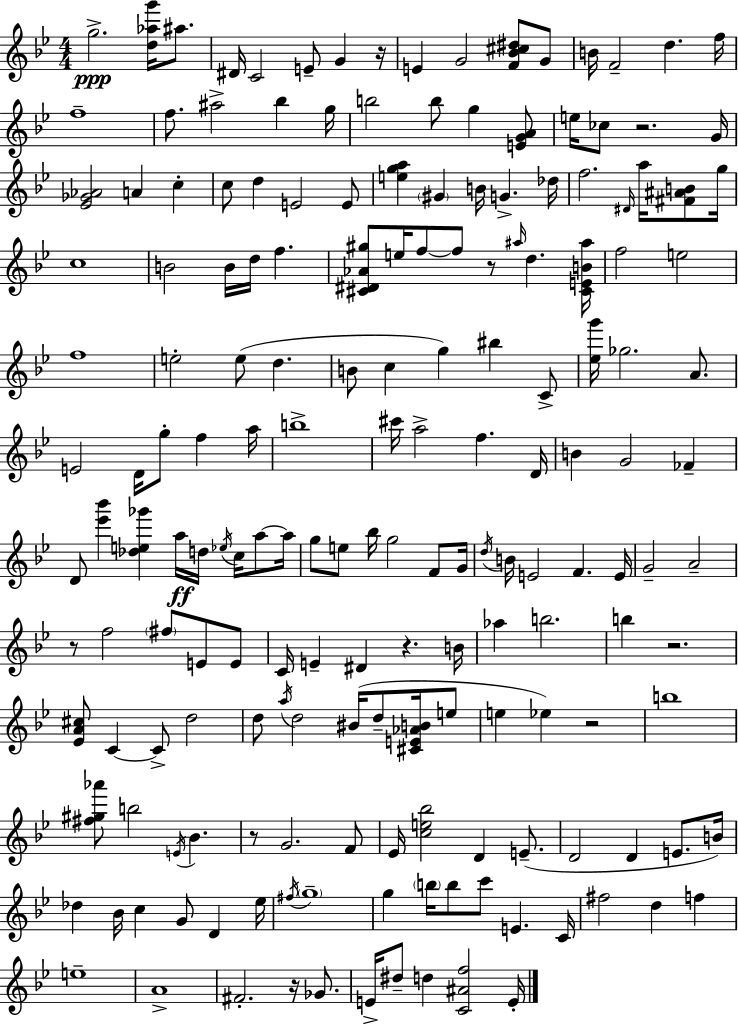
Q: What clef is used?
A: treble